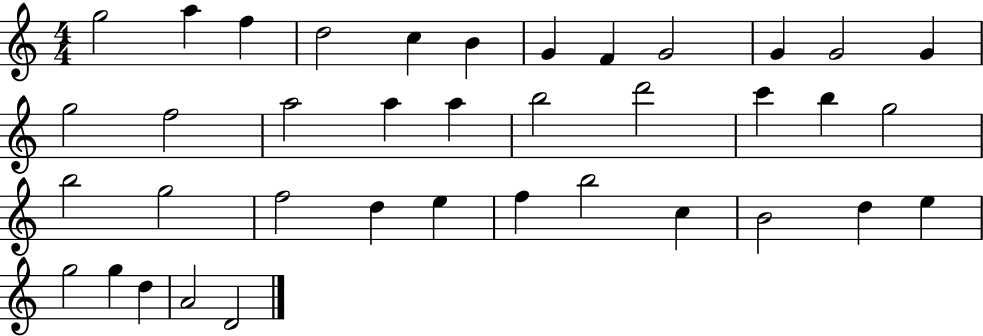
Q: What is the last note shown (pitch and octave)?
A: D4